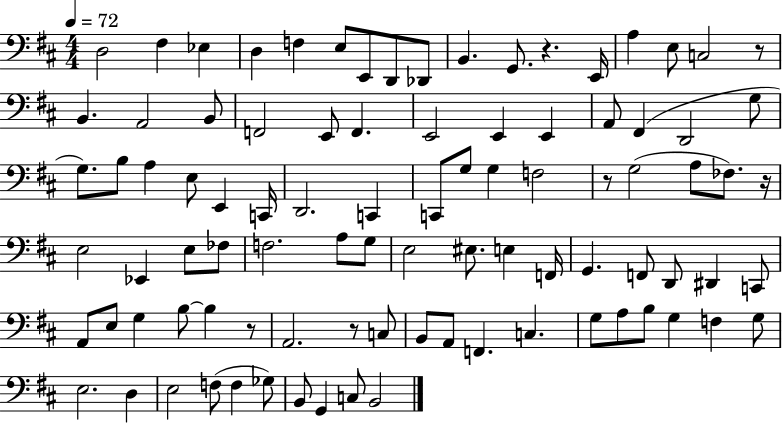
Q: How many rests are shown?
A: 6